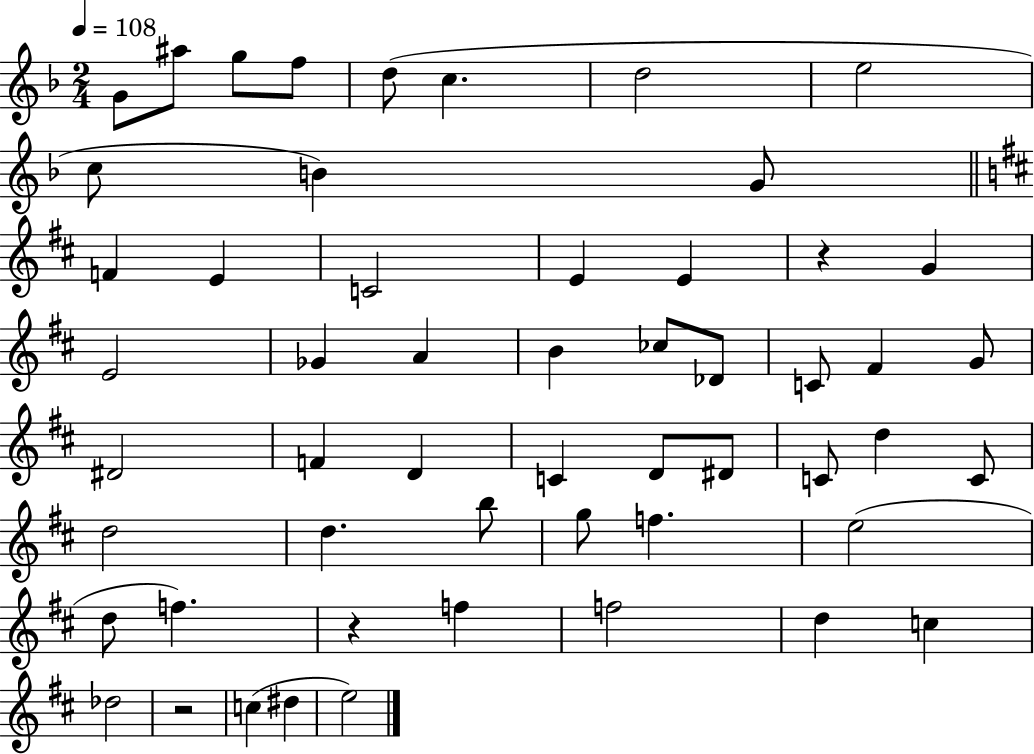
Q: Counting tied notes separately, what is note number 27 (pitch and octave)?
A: D#4